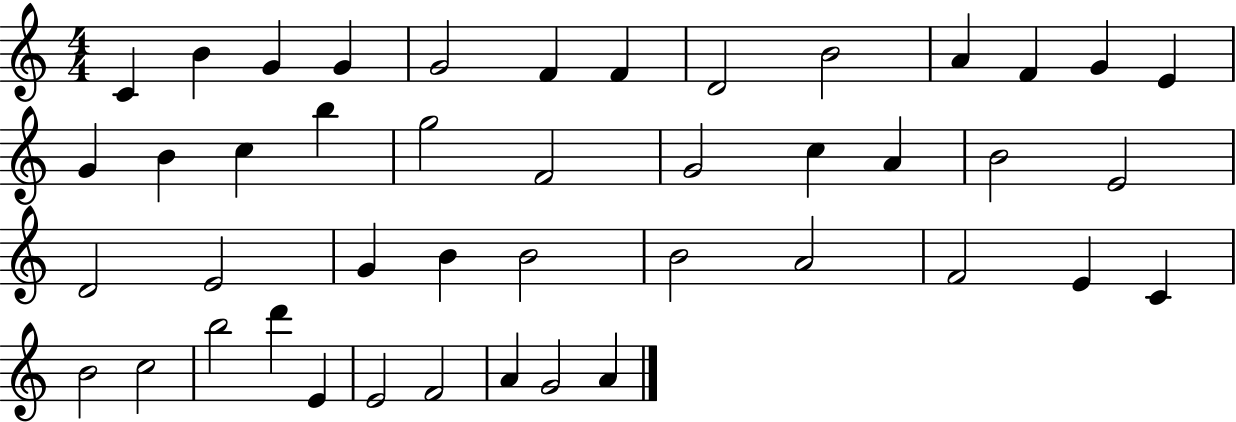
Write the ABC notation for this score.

X:1
T:
M:4/4
L:1/8
K:C
C2 B2 G2 G2 | G4 F2 F2 | D4 B4 | A2 F2 G2 E2 |
G2 B2 c2 b2 | g4 F4 | G4 c2 A2 | B4 E4 |
D4 E4 | G2 B2 B4 | B4 A4 | F4 E2 C2 |
B4 c4 | b4 d'2 E2 | E4 F4 | A2 G4 A2 |]